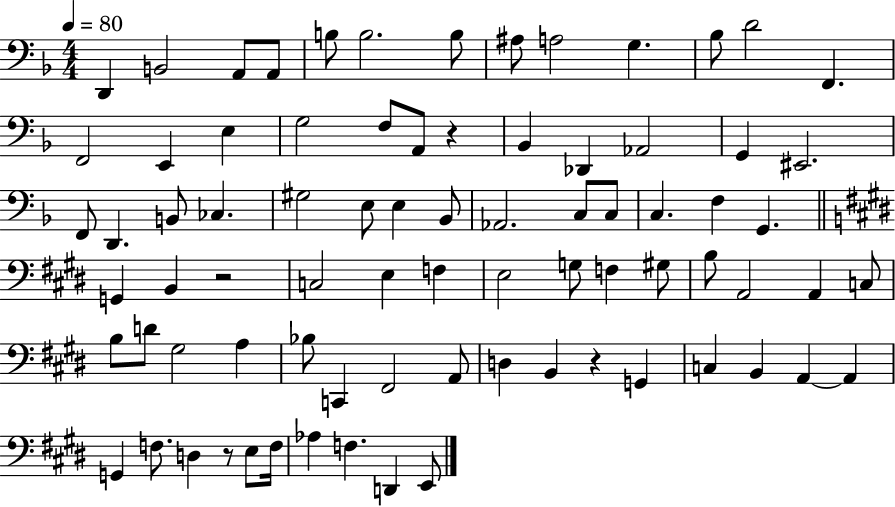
{
  \clef bass
  \numericTimeSignature
  \time 4/4
  \key f \major
  \tempo 4 = 80
  d,4 b,2 a,8 a,8 | b8 b2. b8 | ais8 a2 g4. | bes8 d'2 f,4. | \break f,2 e,4 e4 | g2 f8 a,8 r4 | bes,4 des,4 aes,2 | g,4 eis,2. | \break f,8 d,4. b,8 ces4. | gis2 e8 e4 bes,8 | aes,2. c8 c8 | c4. f4 g,4. | \break \bar "||" \break \key e \major g,4 b,4 r2 | c2 e4 f4 | e2 g8 f4 gis8 | b8 a,2 a,4 c8 | \break b8 d'8 gis2 a4 | bes8 c,4 fis,2 a,8 | d4 b,4 r4 g,4 | c4 b,4 a,4~ a,4 | \break g,4 f8. d4 r8 e8 f16 | aes4 f4. d,4 e,8 | \bar "|."
}